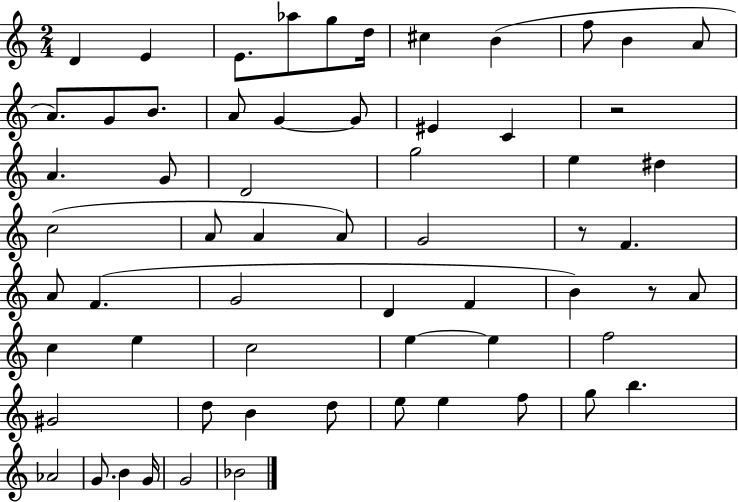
D4/q E4/q E4/e. Ab5/e G5/e D5/s C#5/q B4/q F5/e B4/q A4/e A4/e. G4/e B4/e. A4/e G4/q G4/e E#4/q C4/q R/h A4/q. G4/e D4/h G5/h E5/q D#5/q C5/h A4/e A4/q A4/e G4/h R/e F4/q. A4/e F4/q. G4/h D4/q F4/q B4/q R/e A4/e C5/q E5/q C5/h E5/q E5/q F5/h G#4/h D5/e B4/q D5/e E5/e E5/q F5/e G5/e B5/q. Ab4/h G4/e. B4/q G4/s G4/h Bb4/h